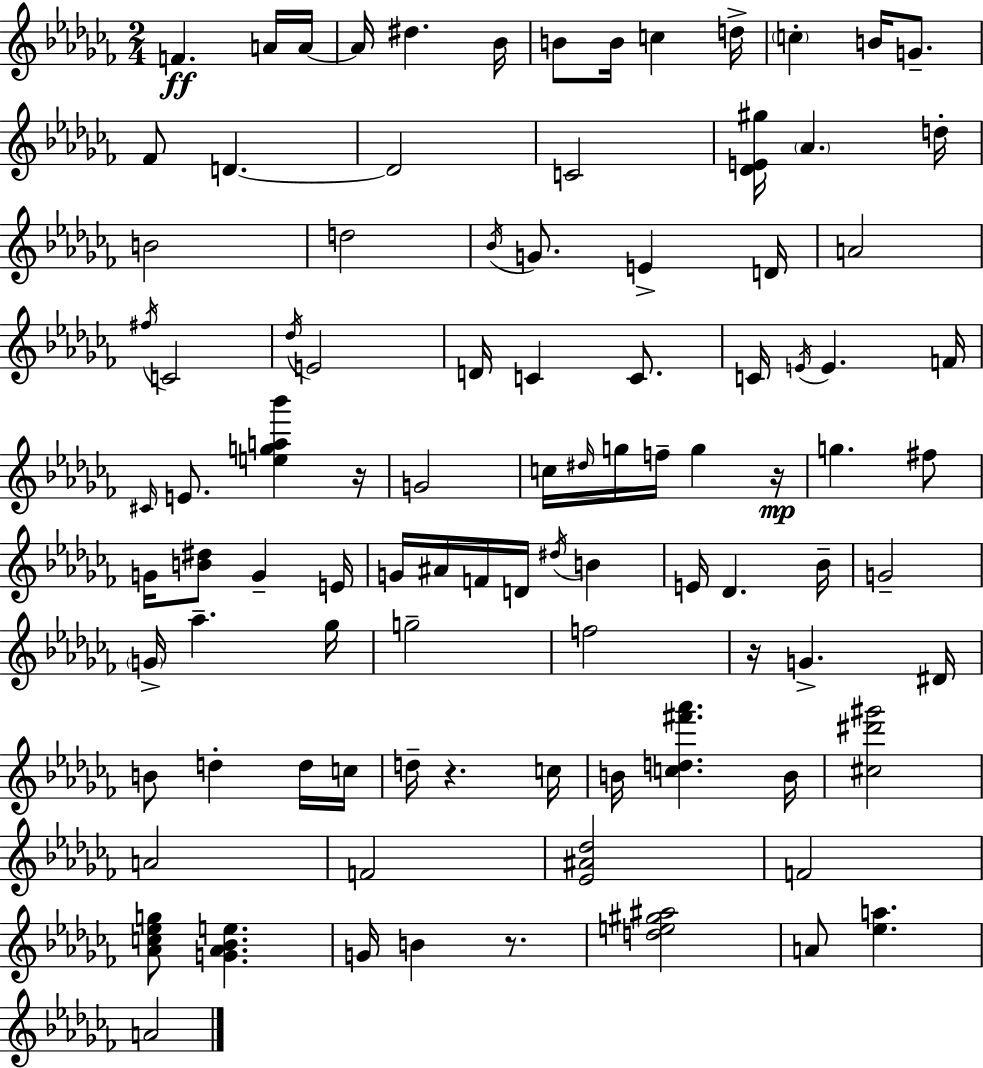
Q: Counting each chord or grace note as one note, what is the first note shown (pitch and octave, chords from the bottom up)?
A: F4